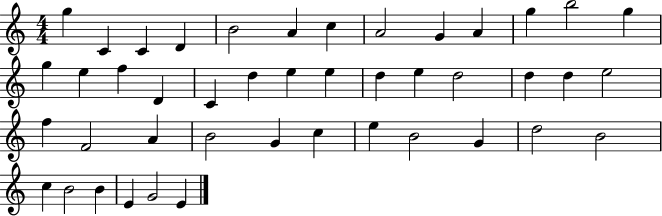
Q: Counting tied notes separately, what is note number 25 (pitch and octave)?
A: D5